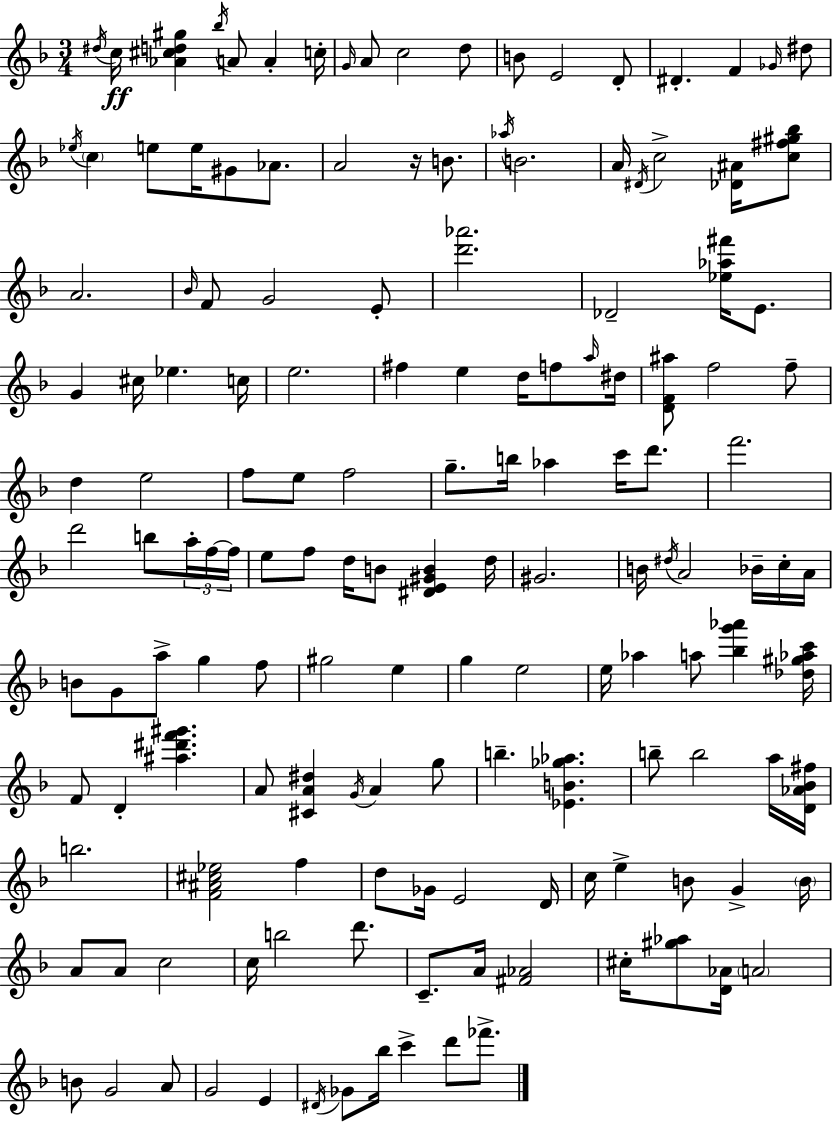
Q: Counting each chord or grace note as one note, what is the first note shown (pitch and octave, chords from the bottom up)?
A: D#5